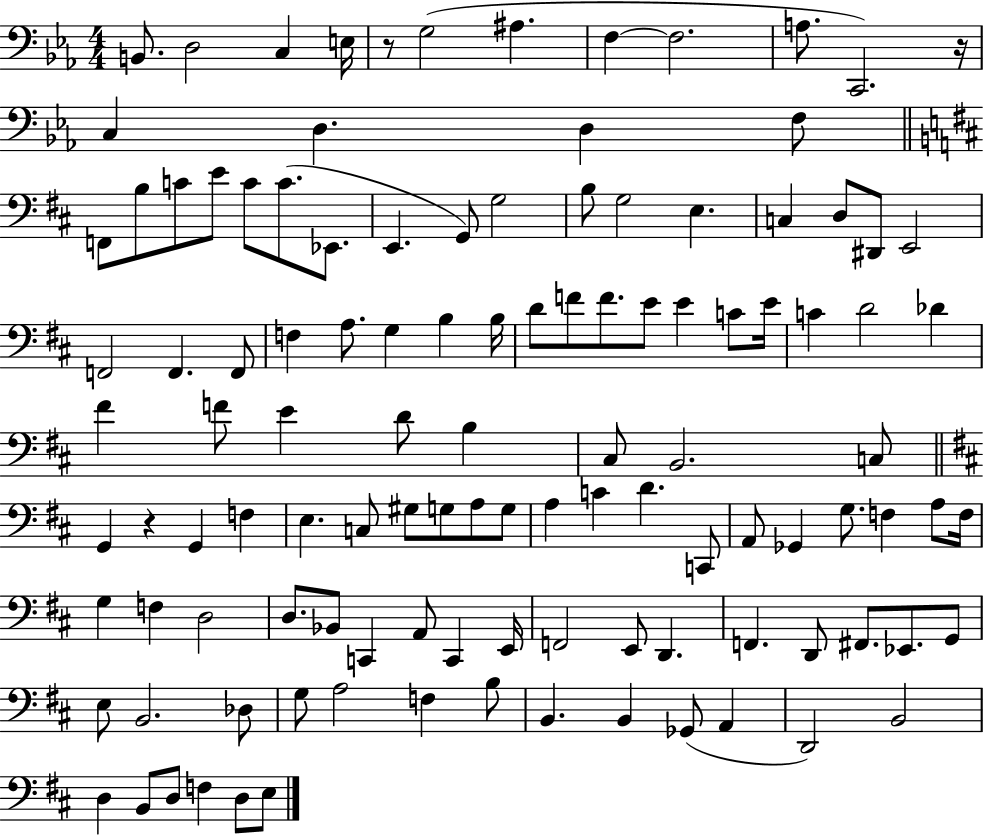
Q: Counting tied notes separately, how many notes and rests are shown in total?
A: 115